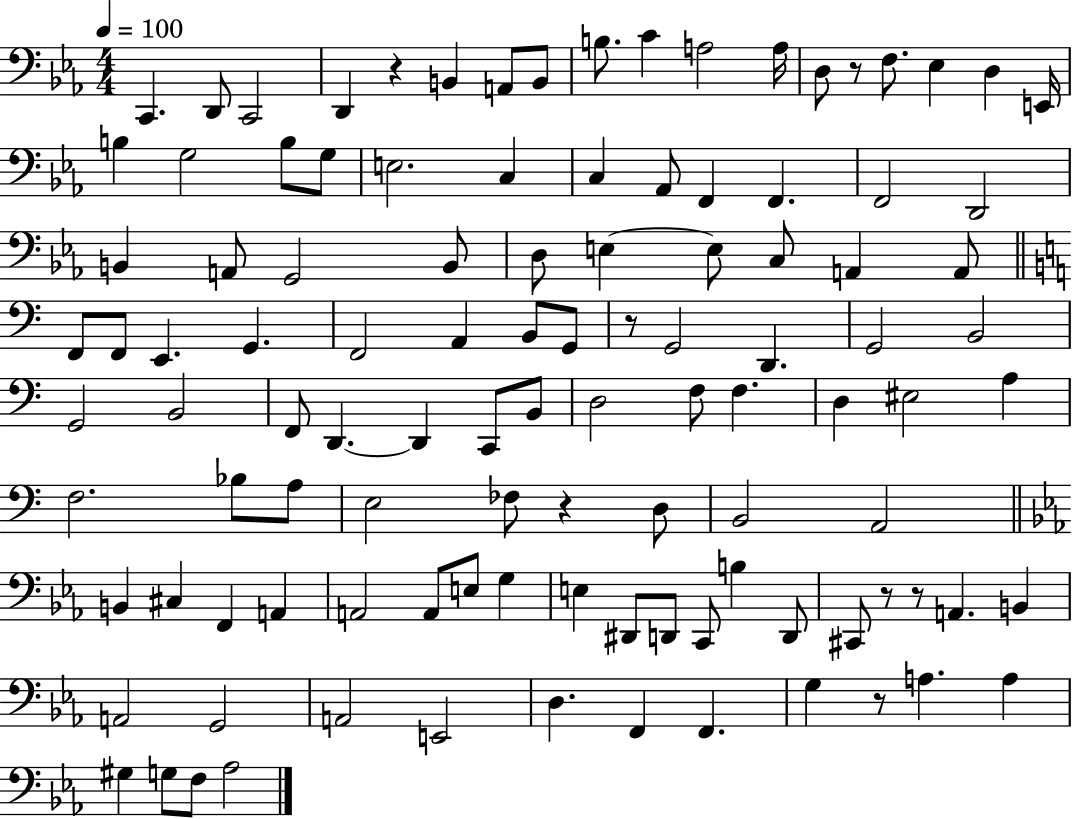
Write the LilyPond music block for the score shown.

{
  \clef bass
  \numericTimeSignature
  \time 4/4
  \key ees \major
  \tempo 4 = 100
  c,4. d,8 c,2 | d,4 r4 b,4 a,8 b,8 | b8. c'4 a2 a16 | d8 r8 f8. ees4 d4 e,16 | \break b4 g2 b8 g8 | e2. c4 | c4 aes,8 f,4 f,4. | f,2 d,2 | \break b,4 a,8 g,2 b,8 | d8 e4~ e8 c8 a,4 a,8 | \bar "||" \break \key c \major f,8 f,8 e,4. g,4. | f,2 a,4 b,8 g,8 | r8 g,2 d,4. | g,2 b,2 | \break g,2 b,2 | f,8 d,4.~ d,4 c,8 b,8 | d2 f8 f4. | d4 eis2 a4 | \break f2. bes8 a8 | e2 fes8 r4 d8 | b,2 a,2 | \bar "||" \break \key ees \major b,4 cis4 f,4 a,4 | a,2 a,8 e8 g4 | e4 dis,8 d,8 c,8 b4 d,8 | cis,8 r8 r8 a,4. b,4 | \break a,2 g,2 | a,2 e,2 | d4. f,4 f,4. | g4 r8 a4. a4 | \break gis4 g8 f8 aes2 | \bar "|."
}